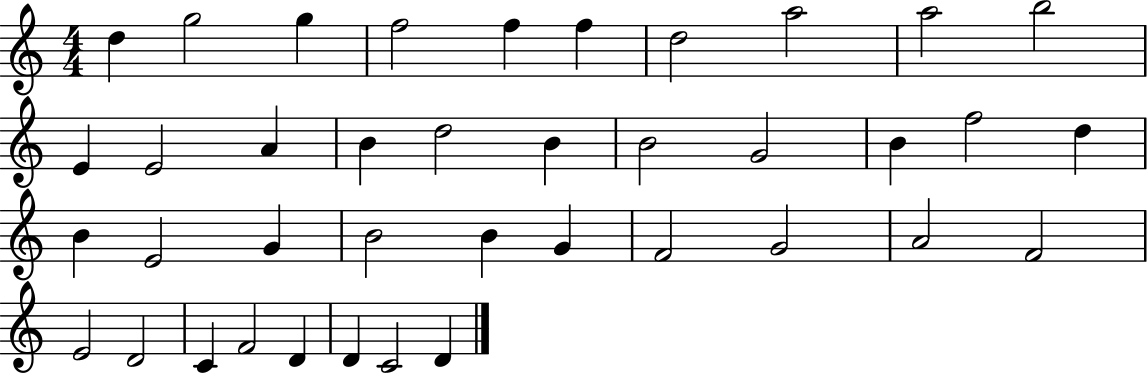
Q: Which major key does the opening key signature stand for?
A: C major